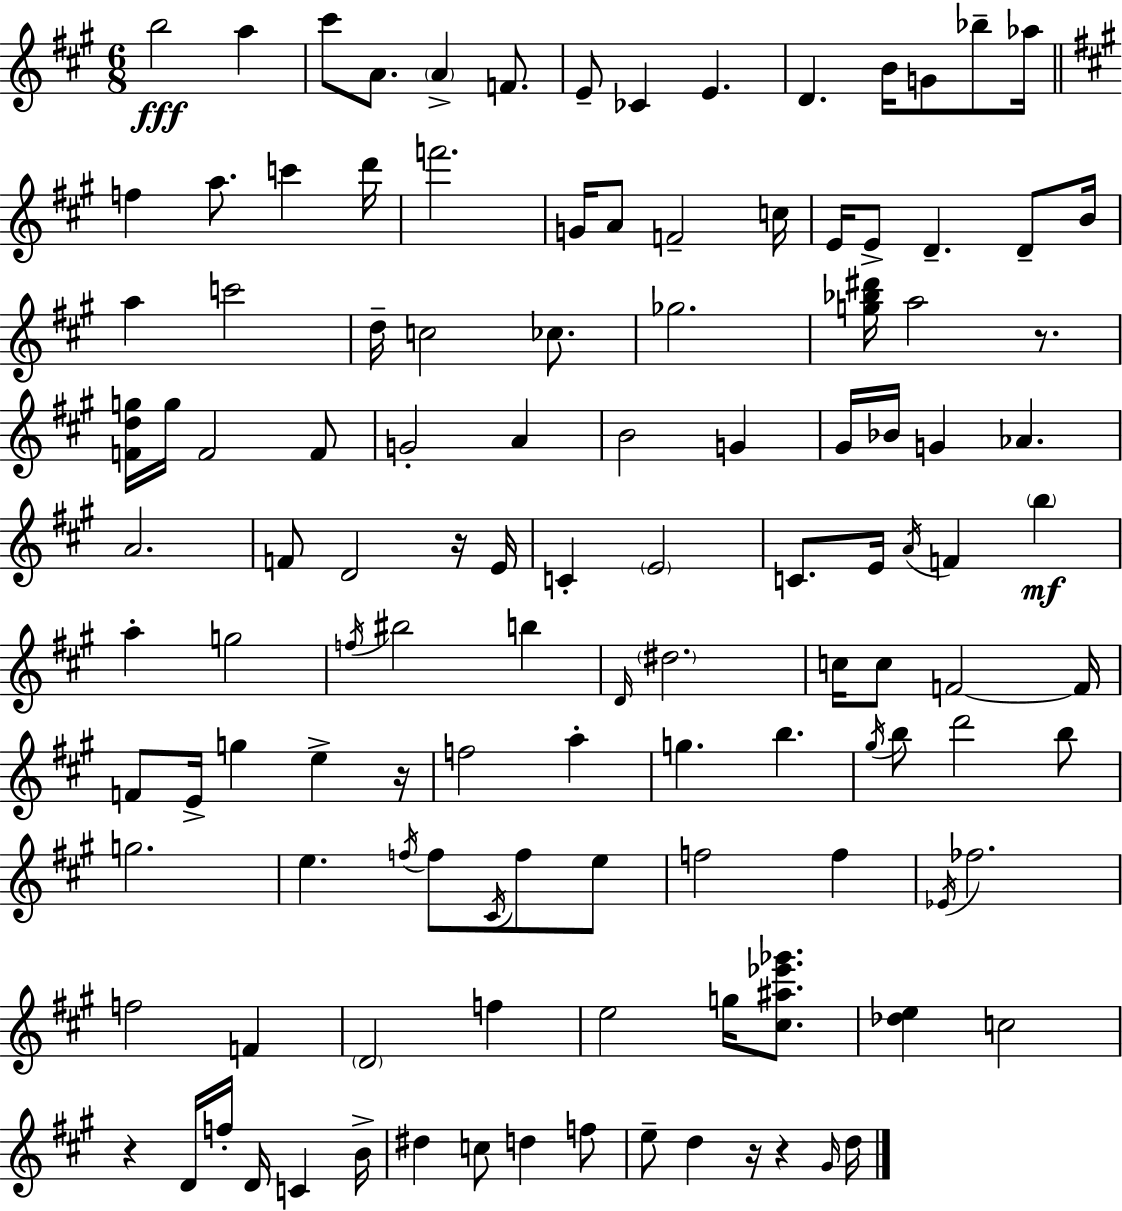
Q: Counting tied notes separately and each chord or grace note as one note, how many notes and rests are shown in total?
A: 121